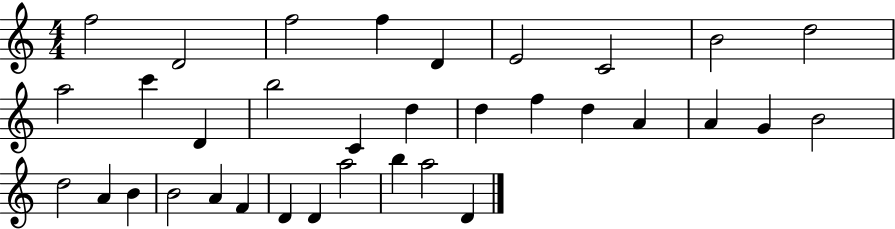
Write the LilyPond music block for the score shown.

{
  \clef treble
  \numericTimeSignature
  \time 4/4
  \key c \major
  f''2 d'2 | f''2 f''4 d'4 | e'2 c'2 | b'2 d''2 | \break a''2 c'''4 d'4 | b''2 c'4 d''4 | d''4 f''4 d''4 a'4 | a'4 g'4 b'2 | \break d''2 a'4 b'4 | b'2 a'4 f'4 | d'4 d'4 a''2 | b''4 a''2 d'4 | \break \bar "|."
}